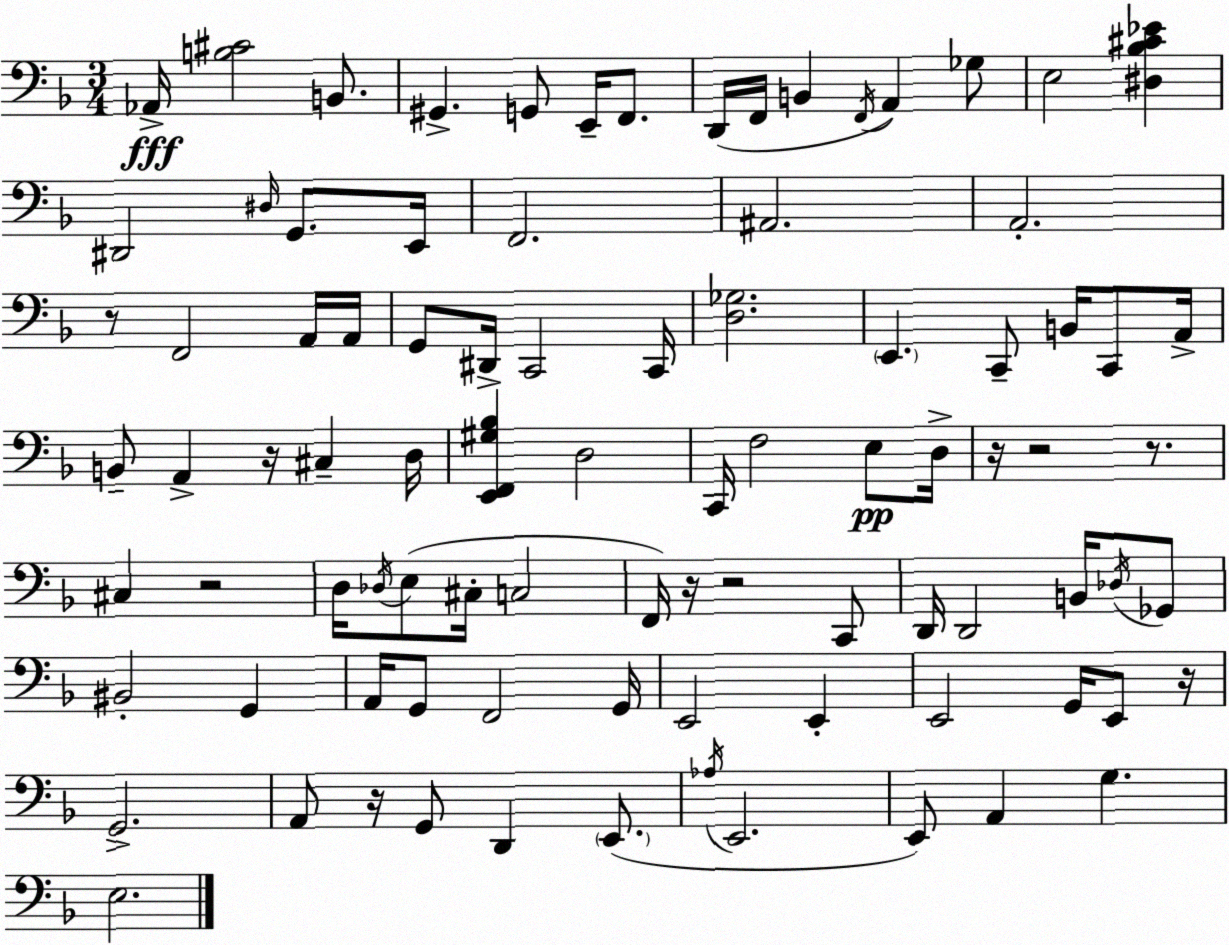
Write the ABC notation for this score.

X:1
T:
M:3/4
L:1/8
K:Dm clef=bass
!fff!!accent!_A,,/2 [=B,^C]4 =B,,3/2 | !accent!^G,,3 =G,, !tenuto!E,,/2 F,,3/2 | (D,,/2 F,,/2 =B,,2 {/F,,/2} A,,2) _G, | E,4 [^D,B,^C_E]2 |
^D,,4 {^D,/2} G,,3/2 E,,/2 | F,,6 | ^A,,6 | .A,,6 |
z F,,4 A,,/2 A,,/2 | G,, !accent!^D,,/2 C,,4 C,,/2 | [D,_G,]6 | E,,3 !tenuto!C,, =B,,/2 C,, !accent!A,,/2 |
!tenuto!=B,, !accent!A,,2 z/2 !tenuto!^C,2 D,/2 | [E,,F,,^G,B,]2 D,4 | C,,/2 F,4 !pp!E, !accent!D,/2 | z/2 z4 z3/2 |
^C,2 z4 | D,/2 {/_D,/2} (E, .^C,/2 =C,4 | F,,/2) z/2 z4 C,, | D,,/2 D,,4 =B,,/2 {/_D,/2} _G,, |
.^B,,4 G,,2 | A,,/2 G,, F,,4 G,,/2 | E,,4 .E,,2 | E,,4 G,,/2 E,, z/2 |
!accent!G,,6 | A,, z/2 G,, D,,2 (E,,3/2 | {/_A,/2} E,,6 | E,,) A,,2 G,3 |
E,6 |]